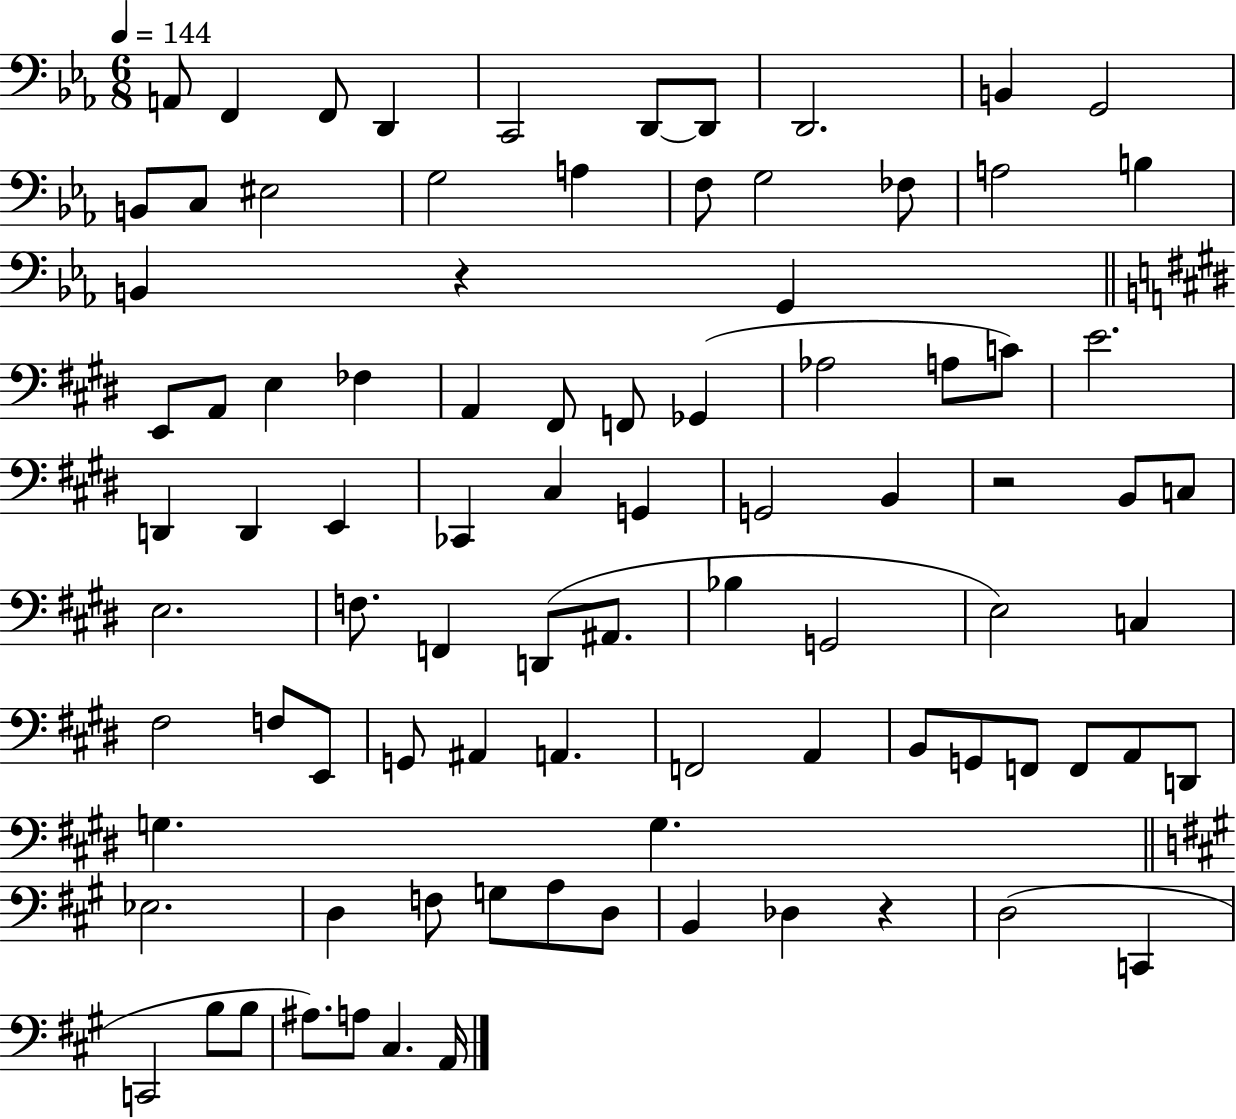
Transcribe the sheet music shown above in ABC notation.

X:1
T:
M:6/8
L:1/8
Q:1/4=144
K:Eb clef=bass
=A,, F,,2 F,, D,,2 | C,,4 D,,- D,, | D,,6 | =B,,2 G,,4 |
=B,, C, ^E,4 | G,4 =A,2 | F, G,4 _F, | =A,4 =B,2 |
=B,,2 z2 G,,2 ||
K:E clef=bass
E,, A,, E,2 _F,2 | A,,2 F,, =F,, (_G,,2 | _A,4 =A, =C) | E6 |
=D,,2 =D,,2 E,,2 | _C,,2 ^C,2 =G,,2 | =G,,4 B,,2 | z4 B,, =C, |
E,6 | =F,3/2 =F,,2 (=D,, ^A,,3/2 | _B,2 =G,,4 | E,4) =C,2 |
F,4 =F, E,, | =G,, ^A,,2 =A,,3 | =F,,4 A,,2 | B,, =G,, =F,, =F,, A,, =D,, |
=G,3 =G,3 ||
K:A clef=bass
_E,6 | D,2 =F, =G, A, D, | B,,2 _D,2 z2 | (D,4 =C,,2 |
=C,,4 B, B, | ^A,3/2) =A, C,3 =A,,/2 |]